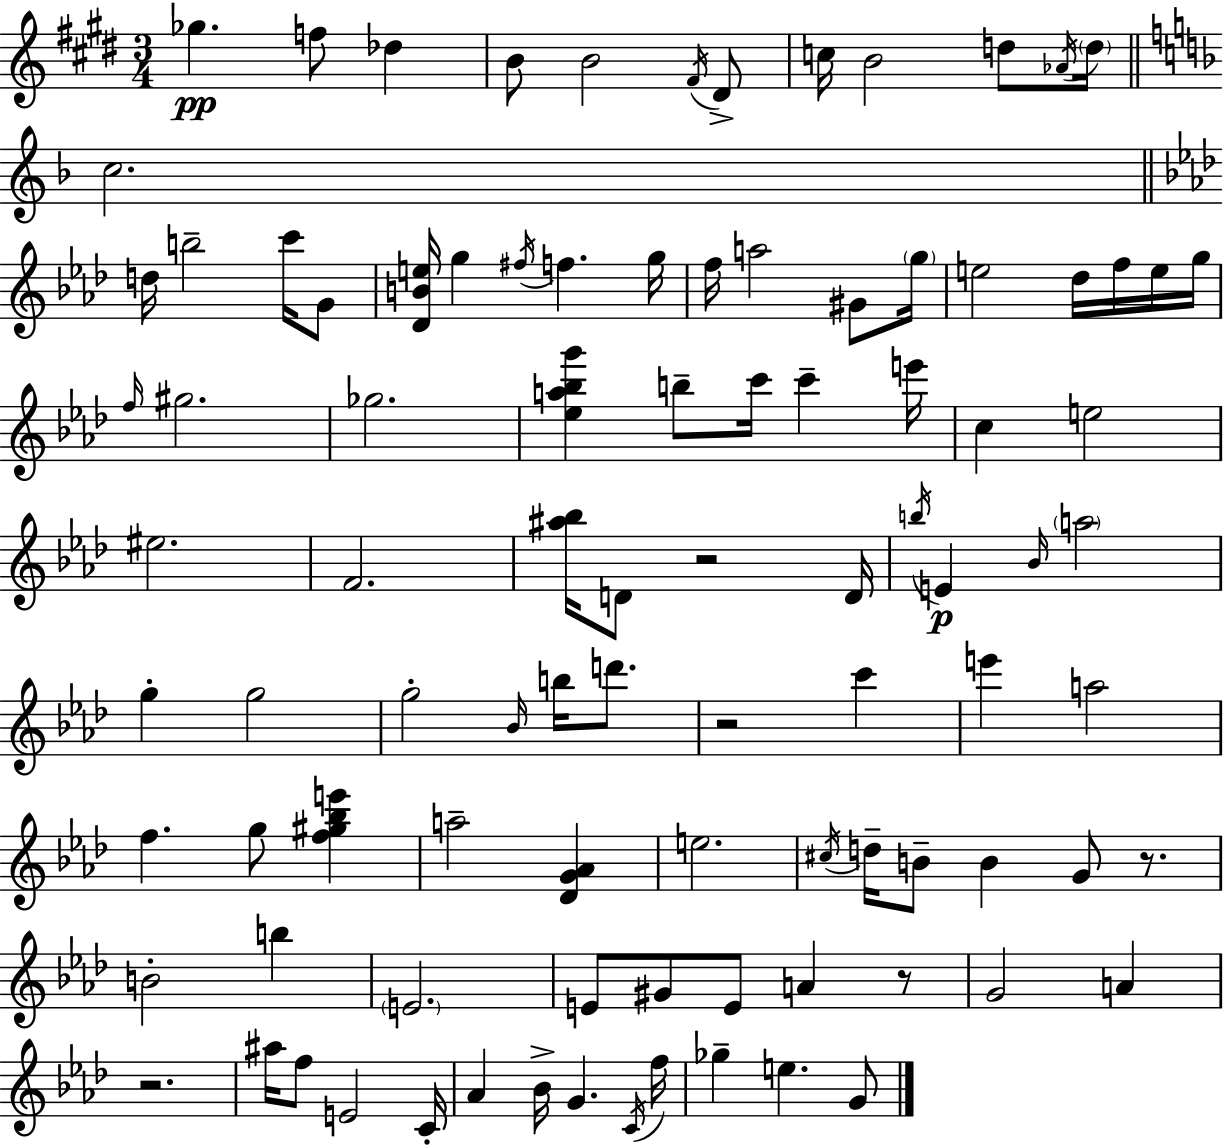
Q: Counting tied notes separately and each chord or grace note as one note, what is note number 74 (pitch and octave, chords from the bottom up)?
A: E4